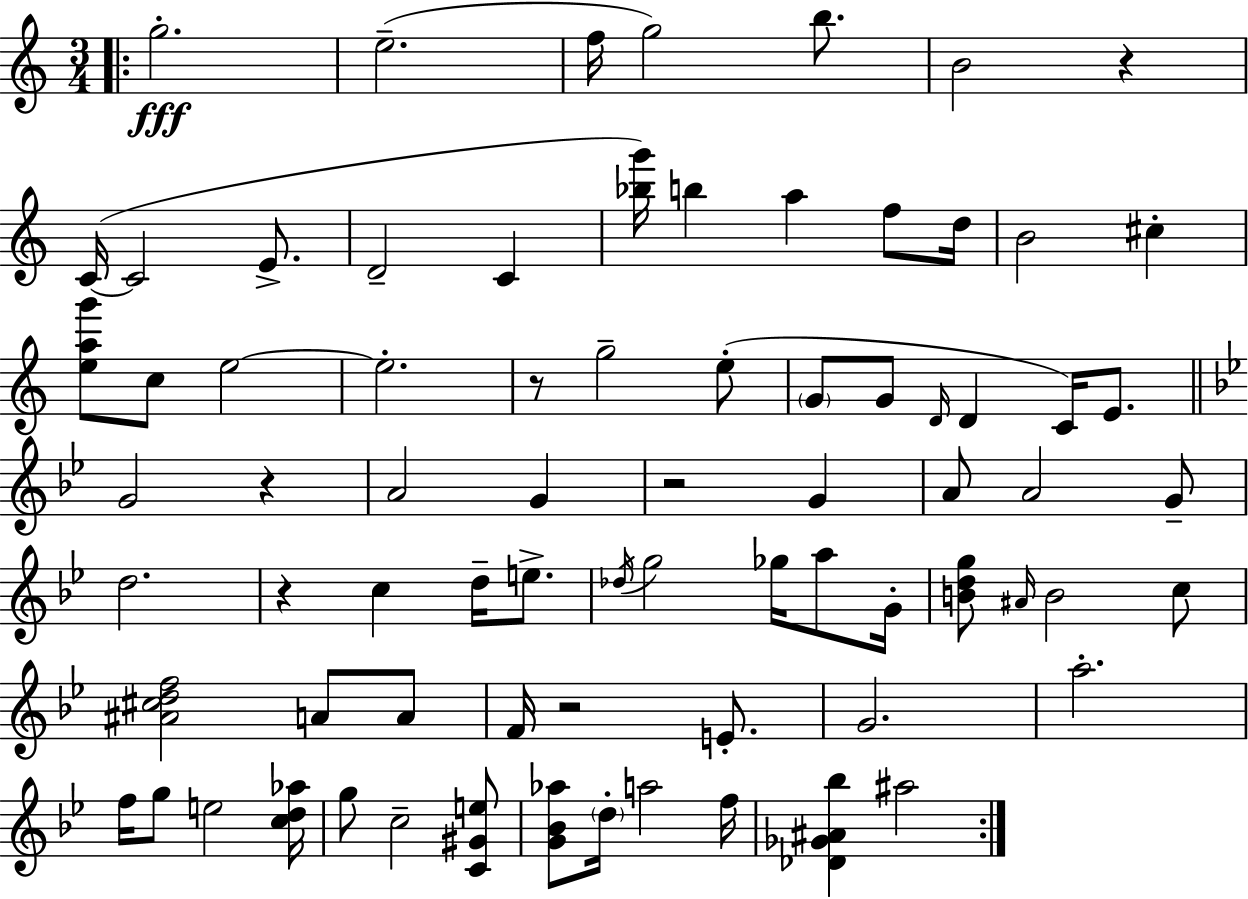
{
  \clef treble
  \numericTimeSignature
  \time 3/4
  \key a \minor
  \repeat volta 2 { \bar ".|:" g''2.-.\fff | e''2.--( | f''16 g''2) b''8. | b'2 r4 | \break c'16~( c'2 e'8.-> | d'2-- c'4 | <bes'' g'''>16) b''4 a''4 f''8 d''16 | b'2 cis''4-. | \break <e'' a'' g'''>8 c''8 e''2~ | e''2.-. | r8 g''2-- e''8-.( | \parenthesize g'8 g'8 \grace { d'16 } d'4 c'16) e'8. | \break \bar "||" \break \key bes \major g'2 r4 | a'2 g'4 | r2 g'4 | a'8 a'2 g'8-- | \break d''2. | r4 c''4 d''16-- e''8.-> | \acciaccatura { des''16 } g''2 ges''16 a''8 g'16-. | <b' d'' g''>8 \grace { ais'16 } b'2 c''8 | \break <ais' cis'' d'' f''>2 a'8 a'8 | f'16 r2 e'8.-. | g'2. | a''2.-. | \break f''16 g''8 e''2 <c'' d'' aes''>16 | g''8 c''2-- <c' gis' e''>8 | <g' bes' aes''>8 \parenthesize d''16-. a''2 f''16 | <des' ges' ais' bes''>4 ais''2 | \break }
}